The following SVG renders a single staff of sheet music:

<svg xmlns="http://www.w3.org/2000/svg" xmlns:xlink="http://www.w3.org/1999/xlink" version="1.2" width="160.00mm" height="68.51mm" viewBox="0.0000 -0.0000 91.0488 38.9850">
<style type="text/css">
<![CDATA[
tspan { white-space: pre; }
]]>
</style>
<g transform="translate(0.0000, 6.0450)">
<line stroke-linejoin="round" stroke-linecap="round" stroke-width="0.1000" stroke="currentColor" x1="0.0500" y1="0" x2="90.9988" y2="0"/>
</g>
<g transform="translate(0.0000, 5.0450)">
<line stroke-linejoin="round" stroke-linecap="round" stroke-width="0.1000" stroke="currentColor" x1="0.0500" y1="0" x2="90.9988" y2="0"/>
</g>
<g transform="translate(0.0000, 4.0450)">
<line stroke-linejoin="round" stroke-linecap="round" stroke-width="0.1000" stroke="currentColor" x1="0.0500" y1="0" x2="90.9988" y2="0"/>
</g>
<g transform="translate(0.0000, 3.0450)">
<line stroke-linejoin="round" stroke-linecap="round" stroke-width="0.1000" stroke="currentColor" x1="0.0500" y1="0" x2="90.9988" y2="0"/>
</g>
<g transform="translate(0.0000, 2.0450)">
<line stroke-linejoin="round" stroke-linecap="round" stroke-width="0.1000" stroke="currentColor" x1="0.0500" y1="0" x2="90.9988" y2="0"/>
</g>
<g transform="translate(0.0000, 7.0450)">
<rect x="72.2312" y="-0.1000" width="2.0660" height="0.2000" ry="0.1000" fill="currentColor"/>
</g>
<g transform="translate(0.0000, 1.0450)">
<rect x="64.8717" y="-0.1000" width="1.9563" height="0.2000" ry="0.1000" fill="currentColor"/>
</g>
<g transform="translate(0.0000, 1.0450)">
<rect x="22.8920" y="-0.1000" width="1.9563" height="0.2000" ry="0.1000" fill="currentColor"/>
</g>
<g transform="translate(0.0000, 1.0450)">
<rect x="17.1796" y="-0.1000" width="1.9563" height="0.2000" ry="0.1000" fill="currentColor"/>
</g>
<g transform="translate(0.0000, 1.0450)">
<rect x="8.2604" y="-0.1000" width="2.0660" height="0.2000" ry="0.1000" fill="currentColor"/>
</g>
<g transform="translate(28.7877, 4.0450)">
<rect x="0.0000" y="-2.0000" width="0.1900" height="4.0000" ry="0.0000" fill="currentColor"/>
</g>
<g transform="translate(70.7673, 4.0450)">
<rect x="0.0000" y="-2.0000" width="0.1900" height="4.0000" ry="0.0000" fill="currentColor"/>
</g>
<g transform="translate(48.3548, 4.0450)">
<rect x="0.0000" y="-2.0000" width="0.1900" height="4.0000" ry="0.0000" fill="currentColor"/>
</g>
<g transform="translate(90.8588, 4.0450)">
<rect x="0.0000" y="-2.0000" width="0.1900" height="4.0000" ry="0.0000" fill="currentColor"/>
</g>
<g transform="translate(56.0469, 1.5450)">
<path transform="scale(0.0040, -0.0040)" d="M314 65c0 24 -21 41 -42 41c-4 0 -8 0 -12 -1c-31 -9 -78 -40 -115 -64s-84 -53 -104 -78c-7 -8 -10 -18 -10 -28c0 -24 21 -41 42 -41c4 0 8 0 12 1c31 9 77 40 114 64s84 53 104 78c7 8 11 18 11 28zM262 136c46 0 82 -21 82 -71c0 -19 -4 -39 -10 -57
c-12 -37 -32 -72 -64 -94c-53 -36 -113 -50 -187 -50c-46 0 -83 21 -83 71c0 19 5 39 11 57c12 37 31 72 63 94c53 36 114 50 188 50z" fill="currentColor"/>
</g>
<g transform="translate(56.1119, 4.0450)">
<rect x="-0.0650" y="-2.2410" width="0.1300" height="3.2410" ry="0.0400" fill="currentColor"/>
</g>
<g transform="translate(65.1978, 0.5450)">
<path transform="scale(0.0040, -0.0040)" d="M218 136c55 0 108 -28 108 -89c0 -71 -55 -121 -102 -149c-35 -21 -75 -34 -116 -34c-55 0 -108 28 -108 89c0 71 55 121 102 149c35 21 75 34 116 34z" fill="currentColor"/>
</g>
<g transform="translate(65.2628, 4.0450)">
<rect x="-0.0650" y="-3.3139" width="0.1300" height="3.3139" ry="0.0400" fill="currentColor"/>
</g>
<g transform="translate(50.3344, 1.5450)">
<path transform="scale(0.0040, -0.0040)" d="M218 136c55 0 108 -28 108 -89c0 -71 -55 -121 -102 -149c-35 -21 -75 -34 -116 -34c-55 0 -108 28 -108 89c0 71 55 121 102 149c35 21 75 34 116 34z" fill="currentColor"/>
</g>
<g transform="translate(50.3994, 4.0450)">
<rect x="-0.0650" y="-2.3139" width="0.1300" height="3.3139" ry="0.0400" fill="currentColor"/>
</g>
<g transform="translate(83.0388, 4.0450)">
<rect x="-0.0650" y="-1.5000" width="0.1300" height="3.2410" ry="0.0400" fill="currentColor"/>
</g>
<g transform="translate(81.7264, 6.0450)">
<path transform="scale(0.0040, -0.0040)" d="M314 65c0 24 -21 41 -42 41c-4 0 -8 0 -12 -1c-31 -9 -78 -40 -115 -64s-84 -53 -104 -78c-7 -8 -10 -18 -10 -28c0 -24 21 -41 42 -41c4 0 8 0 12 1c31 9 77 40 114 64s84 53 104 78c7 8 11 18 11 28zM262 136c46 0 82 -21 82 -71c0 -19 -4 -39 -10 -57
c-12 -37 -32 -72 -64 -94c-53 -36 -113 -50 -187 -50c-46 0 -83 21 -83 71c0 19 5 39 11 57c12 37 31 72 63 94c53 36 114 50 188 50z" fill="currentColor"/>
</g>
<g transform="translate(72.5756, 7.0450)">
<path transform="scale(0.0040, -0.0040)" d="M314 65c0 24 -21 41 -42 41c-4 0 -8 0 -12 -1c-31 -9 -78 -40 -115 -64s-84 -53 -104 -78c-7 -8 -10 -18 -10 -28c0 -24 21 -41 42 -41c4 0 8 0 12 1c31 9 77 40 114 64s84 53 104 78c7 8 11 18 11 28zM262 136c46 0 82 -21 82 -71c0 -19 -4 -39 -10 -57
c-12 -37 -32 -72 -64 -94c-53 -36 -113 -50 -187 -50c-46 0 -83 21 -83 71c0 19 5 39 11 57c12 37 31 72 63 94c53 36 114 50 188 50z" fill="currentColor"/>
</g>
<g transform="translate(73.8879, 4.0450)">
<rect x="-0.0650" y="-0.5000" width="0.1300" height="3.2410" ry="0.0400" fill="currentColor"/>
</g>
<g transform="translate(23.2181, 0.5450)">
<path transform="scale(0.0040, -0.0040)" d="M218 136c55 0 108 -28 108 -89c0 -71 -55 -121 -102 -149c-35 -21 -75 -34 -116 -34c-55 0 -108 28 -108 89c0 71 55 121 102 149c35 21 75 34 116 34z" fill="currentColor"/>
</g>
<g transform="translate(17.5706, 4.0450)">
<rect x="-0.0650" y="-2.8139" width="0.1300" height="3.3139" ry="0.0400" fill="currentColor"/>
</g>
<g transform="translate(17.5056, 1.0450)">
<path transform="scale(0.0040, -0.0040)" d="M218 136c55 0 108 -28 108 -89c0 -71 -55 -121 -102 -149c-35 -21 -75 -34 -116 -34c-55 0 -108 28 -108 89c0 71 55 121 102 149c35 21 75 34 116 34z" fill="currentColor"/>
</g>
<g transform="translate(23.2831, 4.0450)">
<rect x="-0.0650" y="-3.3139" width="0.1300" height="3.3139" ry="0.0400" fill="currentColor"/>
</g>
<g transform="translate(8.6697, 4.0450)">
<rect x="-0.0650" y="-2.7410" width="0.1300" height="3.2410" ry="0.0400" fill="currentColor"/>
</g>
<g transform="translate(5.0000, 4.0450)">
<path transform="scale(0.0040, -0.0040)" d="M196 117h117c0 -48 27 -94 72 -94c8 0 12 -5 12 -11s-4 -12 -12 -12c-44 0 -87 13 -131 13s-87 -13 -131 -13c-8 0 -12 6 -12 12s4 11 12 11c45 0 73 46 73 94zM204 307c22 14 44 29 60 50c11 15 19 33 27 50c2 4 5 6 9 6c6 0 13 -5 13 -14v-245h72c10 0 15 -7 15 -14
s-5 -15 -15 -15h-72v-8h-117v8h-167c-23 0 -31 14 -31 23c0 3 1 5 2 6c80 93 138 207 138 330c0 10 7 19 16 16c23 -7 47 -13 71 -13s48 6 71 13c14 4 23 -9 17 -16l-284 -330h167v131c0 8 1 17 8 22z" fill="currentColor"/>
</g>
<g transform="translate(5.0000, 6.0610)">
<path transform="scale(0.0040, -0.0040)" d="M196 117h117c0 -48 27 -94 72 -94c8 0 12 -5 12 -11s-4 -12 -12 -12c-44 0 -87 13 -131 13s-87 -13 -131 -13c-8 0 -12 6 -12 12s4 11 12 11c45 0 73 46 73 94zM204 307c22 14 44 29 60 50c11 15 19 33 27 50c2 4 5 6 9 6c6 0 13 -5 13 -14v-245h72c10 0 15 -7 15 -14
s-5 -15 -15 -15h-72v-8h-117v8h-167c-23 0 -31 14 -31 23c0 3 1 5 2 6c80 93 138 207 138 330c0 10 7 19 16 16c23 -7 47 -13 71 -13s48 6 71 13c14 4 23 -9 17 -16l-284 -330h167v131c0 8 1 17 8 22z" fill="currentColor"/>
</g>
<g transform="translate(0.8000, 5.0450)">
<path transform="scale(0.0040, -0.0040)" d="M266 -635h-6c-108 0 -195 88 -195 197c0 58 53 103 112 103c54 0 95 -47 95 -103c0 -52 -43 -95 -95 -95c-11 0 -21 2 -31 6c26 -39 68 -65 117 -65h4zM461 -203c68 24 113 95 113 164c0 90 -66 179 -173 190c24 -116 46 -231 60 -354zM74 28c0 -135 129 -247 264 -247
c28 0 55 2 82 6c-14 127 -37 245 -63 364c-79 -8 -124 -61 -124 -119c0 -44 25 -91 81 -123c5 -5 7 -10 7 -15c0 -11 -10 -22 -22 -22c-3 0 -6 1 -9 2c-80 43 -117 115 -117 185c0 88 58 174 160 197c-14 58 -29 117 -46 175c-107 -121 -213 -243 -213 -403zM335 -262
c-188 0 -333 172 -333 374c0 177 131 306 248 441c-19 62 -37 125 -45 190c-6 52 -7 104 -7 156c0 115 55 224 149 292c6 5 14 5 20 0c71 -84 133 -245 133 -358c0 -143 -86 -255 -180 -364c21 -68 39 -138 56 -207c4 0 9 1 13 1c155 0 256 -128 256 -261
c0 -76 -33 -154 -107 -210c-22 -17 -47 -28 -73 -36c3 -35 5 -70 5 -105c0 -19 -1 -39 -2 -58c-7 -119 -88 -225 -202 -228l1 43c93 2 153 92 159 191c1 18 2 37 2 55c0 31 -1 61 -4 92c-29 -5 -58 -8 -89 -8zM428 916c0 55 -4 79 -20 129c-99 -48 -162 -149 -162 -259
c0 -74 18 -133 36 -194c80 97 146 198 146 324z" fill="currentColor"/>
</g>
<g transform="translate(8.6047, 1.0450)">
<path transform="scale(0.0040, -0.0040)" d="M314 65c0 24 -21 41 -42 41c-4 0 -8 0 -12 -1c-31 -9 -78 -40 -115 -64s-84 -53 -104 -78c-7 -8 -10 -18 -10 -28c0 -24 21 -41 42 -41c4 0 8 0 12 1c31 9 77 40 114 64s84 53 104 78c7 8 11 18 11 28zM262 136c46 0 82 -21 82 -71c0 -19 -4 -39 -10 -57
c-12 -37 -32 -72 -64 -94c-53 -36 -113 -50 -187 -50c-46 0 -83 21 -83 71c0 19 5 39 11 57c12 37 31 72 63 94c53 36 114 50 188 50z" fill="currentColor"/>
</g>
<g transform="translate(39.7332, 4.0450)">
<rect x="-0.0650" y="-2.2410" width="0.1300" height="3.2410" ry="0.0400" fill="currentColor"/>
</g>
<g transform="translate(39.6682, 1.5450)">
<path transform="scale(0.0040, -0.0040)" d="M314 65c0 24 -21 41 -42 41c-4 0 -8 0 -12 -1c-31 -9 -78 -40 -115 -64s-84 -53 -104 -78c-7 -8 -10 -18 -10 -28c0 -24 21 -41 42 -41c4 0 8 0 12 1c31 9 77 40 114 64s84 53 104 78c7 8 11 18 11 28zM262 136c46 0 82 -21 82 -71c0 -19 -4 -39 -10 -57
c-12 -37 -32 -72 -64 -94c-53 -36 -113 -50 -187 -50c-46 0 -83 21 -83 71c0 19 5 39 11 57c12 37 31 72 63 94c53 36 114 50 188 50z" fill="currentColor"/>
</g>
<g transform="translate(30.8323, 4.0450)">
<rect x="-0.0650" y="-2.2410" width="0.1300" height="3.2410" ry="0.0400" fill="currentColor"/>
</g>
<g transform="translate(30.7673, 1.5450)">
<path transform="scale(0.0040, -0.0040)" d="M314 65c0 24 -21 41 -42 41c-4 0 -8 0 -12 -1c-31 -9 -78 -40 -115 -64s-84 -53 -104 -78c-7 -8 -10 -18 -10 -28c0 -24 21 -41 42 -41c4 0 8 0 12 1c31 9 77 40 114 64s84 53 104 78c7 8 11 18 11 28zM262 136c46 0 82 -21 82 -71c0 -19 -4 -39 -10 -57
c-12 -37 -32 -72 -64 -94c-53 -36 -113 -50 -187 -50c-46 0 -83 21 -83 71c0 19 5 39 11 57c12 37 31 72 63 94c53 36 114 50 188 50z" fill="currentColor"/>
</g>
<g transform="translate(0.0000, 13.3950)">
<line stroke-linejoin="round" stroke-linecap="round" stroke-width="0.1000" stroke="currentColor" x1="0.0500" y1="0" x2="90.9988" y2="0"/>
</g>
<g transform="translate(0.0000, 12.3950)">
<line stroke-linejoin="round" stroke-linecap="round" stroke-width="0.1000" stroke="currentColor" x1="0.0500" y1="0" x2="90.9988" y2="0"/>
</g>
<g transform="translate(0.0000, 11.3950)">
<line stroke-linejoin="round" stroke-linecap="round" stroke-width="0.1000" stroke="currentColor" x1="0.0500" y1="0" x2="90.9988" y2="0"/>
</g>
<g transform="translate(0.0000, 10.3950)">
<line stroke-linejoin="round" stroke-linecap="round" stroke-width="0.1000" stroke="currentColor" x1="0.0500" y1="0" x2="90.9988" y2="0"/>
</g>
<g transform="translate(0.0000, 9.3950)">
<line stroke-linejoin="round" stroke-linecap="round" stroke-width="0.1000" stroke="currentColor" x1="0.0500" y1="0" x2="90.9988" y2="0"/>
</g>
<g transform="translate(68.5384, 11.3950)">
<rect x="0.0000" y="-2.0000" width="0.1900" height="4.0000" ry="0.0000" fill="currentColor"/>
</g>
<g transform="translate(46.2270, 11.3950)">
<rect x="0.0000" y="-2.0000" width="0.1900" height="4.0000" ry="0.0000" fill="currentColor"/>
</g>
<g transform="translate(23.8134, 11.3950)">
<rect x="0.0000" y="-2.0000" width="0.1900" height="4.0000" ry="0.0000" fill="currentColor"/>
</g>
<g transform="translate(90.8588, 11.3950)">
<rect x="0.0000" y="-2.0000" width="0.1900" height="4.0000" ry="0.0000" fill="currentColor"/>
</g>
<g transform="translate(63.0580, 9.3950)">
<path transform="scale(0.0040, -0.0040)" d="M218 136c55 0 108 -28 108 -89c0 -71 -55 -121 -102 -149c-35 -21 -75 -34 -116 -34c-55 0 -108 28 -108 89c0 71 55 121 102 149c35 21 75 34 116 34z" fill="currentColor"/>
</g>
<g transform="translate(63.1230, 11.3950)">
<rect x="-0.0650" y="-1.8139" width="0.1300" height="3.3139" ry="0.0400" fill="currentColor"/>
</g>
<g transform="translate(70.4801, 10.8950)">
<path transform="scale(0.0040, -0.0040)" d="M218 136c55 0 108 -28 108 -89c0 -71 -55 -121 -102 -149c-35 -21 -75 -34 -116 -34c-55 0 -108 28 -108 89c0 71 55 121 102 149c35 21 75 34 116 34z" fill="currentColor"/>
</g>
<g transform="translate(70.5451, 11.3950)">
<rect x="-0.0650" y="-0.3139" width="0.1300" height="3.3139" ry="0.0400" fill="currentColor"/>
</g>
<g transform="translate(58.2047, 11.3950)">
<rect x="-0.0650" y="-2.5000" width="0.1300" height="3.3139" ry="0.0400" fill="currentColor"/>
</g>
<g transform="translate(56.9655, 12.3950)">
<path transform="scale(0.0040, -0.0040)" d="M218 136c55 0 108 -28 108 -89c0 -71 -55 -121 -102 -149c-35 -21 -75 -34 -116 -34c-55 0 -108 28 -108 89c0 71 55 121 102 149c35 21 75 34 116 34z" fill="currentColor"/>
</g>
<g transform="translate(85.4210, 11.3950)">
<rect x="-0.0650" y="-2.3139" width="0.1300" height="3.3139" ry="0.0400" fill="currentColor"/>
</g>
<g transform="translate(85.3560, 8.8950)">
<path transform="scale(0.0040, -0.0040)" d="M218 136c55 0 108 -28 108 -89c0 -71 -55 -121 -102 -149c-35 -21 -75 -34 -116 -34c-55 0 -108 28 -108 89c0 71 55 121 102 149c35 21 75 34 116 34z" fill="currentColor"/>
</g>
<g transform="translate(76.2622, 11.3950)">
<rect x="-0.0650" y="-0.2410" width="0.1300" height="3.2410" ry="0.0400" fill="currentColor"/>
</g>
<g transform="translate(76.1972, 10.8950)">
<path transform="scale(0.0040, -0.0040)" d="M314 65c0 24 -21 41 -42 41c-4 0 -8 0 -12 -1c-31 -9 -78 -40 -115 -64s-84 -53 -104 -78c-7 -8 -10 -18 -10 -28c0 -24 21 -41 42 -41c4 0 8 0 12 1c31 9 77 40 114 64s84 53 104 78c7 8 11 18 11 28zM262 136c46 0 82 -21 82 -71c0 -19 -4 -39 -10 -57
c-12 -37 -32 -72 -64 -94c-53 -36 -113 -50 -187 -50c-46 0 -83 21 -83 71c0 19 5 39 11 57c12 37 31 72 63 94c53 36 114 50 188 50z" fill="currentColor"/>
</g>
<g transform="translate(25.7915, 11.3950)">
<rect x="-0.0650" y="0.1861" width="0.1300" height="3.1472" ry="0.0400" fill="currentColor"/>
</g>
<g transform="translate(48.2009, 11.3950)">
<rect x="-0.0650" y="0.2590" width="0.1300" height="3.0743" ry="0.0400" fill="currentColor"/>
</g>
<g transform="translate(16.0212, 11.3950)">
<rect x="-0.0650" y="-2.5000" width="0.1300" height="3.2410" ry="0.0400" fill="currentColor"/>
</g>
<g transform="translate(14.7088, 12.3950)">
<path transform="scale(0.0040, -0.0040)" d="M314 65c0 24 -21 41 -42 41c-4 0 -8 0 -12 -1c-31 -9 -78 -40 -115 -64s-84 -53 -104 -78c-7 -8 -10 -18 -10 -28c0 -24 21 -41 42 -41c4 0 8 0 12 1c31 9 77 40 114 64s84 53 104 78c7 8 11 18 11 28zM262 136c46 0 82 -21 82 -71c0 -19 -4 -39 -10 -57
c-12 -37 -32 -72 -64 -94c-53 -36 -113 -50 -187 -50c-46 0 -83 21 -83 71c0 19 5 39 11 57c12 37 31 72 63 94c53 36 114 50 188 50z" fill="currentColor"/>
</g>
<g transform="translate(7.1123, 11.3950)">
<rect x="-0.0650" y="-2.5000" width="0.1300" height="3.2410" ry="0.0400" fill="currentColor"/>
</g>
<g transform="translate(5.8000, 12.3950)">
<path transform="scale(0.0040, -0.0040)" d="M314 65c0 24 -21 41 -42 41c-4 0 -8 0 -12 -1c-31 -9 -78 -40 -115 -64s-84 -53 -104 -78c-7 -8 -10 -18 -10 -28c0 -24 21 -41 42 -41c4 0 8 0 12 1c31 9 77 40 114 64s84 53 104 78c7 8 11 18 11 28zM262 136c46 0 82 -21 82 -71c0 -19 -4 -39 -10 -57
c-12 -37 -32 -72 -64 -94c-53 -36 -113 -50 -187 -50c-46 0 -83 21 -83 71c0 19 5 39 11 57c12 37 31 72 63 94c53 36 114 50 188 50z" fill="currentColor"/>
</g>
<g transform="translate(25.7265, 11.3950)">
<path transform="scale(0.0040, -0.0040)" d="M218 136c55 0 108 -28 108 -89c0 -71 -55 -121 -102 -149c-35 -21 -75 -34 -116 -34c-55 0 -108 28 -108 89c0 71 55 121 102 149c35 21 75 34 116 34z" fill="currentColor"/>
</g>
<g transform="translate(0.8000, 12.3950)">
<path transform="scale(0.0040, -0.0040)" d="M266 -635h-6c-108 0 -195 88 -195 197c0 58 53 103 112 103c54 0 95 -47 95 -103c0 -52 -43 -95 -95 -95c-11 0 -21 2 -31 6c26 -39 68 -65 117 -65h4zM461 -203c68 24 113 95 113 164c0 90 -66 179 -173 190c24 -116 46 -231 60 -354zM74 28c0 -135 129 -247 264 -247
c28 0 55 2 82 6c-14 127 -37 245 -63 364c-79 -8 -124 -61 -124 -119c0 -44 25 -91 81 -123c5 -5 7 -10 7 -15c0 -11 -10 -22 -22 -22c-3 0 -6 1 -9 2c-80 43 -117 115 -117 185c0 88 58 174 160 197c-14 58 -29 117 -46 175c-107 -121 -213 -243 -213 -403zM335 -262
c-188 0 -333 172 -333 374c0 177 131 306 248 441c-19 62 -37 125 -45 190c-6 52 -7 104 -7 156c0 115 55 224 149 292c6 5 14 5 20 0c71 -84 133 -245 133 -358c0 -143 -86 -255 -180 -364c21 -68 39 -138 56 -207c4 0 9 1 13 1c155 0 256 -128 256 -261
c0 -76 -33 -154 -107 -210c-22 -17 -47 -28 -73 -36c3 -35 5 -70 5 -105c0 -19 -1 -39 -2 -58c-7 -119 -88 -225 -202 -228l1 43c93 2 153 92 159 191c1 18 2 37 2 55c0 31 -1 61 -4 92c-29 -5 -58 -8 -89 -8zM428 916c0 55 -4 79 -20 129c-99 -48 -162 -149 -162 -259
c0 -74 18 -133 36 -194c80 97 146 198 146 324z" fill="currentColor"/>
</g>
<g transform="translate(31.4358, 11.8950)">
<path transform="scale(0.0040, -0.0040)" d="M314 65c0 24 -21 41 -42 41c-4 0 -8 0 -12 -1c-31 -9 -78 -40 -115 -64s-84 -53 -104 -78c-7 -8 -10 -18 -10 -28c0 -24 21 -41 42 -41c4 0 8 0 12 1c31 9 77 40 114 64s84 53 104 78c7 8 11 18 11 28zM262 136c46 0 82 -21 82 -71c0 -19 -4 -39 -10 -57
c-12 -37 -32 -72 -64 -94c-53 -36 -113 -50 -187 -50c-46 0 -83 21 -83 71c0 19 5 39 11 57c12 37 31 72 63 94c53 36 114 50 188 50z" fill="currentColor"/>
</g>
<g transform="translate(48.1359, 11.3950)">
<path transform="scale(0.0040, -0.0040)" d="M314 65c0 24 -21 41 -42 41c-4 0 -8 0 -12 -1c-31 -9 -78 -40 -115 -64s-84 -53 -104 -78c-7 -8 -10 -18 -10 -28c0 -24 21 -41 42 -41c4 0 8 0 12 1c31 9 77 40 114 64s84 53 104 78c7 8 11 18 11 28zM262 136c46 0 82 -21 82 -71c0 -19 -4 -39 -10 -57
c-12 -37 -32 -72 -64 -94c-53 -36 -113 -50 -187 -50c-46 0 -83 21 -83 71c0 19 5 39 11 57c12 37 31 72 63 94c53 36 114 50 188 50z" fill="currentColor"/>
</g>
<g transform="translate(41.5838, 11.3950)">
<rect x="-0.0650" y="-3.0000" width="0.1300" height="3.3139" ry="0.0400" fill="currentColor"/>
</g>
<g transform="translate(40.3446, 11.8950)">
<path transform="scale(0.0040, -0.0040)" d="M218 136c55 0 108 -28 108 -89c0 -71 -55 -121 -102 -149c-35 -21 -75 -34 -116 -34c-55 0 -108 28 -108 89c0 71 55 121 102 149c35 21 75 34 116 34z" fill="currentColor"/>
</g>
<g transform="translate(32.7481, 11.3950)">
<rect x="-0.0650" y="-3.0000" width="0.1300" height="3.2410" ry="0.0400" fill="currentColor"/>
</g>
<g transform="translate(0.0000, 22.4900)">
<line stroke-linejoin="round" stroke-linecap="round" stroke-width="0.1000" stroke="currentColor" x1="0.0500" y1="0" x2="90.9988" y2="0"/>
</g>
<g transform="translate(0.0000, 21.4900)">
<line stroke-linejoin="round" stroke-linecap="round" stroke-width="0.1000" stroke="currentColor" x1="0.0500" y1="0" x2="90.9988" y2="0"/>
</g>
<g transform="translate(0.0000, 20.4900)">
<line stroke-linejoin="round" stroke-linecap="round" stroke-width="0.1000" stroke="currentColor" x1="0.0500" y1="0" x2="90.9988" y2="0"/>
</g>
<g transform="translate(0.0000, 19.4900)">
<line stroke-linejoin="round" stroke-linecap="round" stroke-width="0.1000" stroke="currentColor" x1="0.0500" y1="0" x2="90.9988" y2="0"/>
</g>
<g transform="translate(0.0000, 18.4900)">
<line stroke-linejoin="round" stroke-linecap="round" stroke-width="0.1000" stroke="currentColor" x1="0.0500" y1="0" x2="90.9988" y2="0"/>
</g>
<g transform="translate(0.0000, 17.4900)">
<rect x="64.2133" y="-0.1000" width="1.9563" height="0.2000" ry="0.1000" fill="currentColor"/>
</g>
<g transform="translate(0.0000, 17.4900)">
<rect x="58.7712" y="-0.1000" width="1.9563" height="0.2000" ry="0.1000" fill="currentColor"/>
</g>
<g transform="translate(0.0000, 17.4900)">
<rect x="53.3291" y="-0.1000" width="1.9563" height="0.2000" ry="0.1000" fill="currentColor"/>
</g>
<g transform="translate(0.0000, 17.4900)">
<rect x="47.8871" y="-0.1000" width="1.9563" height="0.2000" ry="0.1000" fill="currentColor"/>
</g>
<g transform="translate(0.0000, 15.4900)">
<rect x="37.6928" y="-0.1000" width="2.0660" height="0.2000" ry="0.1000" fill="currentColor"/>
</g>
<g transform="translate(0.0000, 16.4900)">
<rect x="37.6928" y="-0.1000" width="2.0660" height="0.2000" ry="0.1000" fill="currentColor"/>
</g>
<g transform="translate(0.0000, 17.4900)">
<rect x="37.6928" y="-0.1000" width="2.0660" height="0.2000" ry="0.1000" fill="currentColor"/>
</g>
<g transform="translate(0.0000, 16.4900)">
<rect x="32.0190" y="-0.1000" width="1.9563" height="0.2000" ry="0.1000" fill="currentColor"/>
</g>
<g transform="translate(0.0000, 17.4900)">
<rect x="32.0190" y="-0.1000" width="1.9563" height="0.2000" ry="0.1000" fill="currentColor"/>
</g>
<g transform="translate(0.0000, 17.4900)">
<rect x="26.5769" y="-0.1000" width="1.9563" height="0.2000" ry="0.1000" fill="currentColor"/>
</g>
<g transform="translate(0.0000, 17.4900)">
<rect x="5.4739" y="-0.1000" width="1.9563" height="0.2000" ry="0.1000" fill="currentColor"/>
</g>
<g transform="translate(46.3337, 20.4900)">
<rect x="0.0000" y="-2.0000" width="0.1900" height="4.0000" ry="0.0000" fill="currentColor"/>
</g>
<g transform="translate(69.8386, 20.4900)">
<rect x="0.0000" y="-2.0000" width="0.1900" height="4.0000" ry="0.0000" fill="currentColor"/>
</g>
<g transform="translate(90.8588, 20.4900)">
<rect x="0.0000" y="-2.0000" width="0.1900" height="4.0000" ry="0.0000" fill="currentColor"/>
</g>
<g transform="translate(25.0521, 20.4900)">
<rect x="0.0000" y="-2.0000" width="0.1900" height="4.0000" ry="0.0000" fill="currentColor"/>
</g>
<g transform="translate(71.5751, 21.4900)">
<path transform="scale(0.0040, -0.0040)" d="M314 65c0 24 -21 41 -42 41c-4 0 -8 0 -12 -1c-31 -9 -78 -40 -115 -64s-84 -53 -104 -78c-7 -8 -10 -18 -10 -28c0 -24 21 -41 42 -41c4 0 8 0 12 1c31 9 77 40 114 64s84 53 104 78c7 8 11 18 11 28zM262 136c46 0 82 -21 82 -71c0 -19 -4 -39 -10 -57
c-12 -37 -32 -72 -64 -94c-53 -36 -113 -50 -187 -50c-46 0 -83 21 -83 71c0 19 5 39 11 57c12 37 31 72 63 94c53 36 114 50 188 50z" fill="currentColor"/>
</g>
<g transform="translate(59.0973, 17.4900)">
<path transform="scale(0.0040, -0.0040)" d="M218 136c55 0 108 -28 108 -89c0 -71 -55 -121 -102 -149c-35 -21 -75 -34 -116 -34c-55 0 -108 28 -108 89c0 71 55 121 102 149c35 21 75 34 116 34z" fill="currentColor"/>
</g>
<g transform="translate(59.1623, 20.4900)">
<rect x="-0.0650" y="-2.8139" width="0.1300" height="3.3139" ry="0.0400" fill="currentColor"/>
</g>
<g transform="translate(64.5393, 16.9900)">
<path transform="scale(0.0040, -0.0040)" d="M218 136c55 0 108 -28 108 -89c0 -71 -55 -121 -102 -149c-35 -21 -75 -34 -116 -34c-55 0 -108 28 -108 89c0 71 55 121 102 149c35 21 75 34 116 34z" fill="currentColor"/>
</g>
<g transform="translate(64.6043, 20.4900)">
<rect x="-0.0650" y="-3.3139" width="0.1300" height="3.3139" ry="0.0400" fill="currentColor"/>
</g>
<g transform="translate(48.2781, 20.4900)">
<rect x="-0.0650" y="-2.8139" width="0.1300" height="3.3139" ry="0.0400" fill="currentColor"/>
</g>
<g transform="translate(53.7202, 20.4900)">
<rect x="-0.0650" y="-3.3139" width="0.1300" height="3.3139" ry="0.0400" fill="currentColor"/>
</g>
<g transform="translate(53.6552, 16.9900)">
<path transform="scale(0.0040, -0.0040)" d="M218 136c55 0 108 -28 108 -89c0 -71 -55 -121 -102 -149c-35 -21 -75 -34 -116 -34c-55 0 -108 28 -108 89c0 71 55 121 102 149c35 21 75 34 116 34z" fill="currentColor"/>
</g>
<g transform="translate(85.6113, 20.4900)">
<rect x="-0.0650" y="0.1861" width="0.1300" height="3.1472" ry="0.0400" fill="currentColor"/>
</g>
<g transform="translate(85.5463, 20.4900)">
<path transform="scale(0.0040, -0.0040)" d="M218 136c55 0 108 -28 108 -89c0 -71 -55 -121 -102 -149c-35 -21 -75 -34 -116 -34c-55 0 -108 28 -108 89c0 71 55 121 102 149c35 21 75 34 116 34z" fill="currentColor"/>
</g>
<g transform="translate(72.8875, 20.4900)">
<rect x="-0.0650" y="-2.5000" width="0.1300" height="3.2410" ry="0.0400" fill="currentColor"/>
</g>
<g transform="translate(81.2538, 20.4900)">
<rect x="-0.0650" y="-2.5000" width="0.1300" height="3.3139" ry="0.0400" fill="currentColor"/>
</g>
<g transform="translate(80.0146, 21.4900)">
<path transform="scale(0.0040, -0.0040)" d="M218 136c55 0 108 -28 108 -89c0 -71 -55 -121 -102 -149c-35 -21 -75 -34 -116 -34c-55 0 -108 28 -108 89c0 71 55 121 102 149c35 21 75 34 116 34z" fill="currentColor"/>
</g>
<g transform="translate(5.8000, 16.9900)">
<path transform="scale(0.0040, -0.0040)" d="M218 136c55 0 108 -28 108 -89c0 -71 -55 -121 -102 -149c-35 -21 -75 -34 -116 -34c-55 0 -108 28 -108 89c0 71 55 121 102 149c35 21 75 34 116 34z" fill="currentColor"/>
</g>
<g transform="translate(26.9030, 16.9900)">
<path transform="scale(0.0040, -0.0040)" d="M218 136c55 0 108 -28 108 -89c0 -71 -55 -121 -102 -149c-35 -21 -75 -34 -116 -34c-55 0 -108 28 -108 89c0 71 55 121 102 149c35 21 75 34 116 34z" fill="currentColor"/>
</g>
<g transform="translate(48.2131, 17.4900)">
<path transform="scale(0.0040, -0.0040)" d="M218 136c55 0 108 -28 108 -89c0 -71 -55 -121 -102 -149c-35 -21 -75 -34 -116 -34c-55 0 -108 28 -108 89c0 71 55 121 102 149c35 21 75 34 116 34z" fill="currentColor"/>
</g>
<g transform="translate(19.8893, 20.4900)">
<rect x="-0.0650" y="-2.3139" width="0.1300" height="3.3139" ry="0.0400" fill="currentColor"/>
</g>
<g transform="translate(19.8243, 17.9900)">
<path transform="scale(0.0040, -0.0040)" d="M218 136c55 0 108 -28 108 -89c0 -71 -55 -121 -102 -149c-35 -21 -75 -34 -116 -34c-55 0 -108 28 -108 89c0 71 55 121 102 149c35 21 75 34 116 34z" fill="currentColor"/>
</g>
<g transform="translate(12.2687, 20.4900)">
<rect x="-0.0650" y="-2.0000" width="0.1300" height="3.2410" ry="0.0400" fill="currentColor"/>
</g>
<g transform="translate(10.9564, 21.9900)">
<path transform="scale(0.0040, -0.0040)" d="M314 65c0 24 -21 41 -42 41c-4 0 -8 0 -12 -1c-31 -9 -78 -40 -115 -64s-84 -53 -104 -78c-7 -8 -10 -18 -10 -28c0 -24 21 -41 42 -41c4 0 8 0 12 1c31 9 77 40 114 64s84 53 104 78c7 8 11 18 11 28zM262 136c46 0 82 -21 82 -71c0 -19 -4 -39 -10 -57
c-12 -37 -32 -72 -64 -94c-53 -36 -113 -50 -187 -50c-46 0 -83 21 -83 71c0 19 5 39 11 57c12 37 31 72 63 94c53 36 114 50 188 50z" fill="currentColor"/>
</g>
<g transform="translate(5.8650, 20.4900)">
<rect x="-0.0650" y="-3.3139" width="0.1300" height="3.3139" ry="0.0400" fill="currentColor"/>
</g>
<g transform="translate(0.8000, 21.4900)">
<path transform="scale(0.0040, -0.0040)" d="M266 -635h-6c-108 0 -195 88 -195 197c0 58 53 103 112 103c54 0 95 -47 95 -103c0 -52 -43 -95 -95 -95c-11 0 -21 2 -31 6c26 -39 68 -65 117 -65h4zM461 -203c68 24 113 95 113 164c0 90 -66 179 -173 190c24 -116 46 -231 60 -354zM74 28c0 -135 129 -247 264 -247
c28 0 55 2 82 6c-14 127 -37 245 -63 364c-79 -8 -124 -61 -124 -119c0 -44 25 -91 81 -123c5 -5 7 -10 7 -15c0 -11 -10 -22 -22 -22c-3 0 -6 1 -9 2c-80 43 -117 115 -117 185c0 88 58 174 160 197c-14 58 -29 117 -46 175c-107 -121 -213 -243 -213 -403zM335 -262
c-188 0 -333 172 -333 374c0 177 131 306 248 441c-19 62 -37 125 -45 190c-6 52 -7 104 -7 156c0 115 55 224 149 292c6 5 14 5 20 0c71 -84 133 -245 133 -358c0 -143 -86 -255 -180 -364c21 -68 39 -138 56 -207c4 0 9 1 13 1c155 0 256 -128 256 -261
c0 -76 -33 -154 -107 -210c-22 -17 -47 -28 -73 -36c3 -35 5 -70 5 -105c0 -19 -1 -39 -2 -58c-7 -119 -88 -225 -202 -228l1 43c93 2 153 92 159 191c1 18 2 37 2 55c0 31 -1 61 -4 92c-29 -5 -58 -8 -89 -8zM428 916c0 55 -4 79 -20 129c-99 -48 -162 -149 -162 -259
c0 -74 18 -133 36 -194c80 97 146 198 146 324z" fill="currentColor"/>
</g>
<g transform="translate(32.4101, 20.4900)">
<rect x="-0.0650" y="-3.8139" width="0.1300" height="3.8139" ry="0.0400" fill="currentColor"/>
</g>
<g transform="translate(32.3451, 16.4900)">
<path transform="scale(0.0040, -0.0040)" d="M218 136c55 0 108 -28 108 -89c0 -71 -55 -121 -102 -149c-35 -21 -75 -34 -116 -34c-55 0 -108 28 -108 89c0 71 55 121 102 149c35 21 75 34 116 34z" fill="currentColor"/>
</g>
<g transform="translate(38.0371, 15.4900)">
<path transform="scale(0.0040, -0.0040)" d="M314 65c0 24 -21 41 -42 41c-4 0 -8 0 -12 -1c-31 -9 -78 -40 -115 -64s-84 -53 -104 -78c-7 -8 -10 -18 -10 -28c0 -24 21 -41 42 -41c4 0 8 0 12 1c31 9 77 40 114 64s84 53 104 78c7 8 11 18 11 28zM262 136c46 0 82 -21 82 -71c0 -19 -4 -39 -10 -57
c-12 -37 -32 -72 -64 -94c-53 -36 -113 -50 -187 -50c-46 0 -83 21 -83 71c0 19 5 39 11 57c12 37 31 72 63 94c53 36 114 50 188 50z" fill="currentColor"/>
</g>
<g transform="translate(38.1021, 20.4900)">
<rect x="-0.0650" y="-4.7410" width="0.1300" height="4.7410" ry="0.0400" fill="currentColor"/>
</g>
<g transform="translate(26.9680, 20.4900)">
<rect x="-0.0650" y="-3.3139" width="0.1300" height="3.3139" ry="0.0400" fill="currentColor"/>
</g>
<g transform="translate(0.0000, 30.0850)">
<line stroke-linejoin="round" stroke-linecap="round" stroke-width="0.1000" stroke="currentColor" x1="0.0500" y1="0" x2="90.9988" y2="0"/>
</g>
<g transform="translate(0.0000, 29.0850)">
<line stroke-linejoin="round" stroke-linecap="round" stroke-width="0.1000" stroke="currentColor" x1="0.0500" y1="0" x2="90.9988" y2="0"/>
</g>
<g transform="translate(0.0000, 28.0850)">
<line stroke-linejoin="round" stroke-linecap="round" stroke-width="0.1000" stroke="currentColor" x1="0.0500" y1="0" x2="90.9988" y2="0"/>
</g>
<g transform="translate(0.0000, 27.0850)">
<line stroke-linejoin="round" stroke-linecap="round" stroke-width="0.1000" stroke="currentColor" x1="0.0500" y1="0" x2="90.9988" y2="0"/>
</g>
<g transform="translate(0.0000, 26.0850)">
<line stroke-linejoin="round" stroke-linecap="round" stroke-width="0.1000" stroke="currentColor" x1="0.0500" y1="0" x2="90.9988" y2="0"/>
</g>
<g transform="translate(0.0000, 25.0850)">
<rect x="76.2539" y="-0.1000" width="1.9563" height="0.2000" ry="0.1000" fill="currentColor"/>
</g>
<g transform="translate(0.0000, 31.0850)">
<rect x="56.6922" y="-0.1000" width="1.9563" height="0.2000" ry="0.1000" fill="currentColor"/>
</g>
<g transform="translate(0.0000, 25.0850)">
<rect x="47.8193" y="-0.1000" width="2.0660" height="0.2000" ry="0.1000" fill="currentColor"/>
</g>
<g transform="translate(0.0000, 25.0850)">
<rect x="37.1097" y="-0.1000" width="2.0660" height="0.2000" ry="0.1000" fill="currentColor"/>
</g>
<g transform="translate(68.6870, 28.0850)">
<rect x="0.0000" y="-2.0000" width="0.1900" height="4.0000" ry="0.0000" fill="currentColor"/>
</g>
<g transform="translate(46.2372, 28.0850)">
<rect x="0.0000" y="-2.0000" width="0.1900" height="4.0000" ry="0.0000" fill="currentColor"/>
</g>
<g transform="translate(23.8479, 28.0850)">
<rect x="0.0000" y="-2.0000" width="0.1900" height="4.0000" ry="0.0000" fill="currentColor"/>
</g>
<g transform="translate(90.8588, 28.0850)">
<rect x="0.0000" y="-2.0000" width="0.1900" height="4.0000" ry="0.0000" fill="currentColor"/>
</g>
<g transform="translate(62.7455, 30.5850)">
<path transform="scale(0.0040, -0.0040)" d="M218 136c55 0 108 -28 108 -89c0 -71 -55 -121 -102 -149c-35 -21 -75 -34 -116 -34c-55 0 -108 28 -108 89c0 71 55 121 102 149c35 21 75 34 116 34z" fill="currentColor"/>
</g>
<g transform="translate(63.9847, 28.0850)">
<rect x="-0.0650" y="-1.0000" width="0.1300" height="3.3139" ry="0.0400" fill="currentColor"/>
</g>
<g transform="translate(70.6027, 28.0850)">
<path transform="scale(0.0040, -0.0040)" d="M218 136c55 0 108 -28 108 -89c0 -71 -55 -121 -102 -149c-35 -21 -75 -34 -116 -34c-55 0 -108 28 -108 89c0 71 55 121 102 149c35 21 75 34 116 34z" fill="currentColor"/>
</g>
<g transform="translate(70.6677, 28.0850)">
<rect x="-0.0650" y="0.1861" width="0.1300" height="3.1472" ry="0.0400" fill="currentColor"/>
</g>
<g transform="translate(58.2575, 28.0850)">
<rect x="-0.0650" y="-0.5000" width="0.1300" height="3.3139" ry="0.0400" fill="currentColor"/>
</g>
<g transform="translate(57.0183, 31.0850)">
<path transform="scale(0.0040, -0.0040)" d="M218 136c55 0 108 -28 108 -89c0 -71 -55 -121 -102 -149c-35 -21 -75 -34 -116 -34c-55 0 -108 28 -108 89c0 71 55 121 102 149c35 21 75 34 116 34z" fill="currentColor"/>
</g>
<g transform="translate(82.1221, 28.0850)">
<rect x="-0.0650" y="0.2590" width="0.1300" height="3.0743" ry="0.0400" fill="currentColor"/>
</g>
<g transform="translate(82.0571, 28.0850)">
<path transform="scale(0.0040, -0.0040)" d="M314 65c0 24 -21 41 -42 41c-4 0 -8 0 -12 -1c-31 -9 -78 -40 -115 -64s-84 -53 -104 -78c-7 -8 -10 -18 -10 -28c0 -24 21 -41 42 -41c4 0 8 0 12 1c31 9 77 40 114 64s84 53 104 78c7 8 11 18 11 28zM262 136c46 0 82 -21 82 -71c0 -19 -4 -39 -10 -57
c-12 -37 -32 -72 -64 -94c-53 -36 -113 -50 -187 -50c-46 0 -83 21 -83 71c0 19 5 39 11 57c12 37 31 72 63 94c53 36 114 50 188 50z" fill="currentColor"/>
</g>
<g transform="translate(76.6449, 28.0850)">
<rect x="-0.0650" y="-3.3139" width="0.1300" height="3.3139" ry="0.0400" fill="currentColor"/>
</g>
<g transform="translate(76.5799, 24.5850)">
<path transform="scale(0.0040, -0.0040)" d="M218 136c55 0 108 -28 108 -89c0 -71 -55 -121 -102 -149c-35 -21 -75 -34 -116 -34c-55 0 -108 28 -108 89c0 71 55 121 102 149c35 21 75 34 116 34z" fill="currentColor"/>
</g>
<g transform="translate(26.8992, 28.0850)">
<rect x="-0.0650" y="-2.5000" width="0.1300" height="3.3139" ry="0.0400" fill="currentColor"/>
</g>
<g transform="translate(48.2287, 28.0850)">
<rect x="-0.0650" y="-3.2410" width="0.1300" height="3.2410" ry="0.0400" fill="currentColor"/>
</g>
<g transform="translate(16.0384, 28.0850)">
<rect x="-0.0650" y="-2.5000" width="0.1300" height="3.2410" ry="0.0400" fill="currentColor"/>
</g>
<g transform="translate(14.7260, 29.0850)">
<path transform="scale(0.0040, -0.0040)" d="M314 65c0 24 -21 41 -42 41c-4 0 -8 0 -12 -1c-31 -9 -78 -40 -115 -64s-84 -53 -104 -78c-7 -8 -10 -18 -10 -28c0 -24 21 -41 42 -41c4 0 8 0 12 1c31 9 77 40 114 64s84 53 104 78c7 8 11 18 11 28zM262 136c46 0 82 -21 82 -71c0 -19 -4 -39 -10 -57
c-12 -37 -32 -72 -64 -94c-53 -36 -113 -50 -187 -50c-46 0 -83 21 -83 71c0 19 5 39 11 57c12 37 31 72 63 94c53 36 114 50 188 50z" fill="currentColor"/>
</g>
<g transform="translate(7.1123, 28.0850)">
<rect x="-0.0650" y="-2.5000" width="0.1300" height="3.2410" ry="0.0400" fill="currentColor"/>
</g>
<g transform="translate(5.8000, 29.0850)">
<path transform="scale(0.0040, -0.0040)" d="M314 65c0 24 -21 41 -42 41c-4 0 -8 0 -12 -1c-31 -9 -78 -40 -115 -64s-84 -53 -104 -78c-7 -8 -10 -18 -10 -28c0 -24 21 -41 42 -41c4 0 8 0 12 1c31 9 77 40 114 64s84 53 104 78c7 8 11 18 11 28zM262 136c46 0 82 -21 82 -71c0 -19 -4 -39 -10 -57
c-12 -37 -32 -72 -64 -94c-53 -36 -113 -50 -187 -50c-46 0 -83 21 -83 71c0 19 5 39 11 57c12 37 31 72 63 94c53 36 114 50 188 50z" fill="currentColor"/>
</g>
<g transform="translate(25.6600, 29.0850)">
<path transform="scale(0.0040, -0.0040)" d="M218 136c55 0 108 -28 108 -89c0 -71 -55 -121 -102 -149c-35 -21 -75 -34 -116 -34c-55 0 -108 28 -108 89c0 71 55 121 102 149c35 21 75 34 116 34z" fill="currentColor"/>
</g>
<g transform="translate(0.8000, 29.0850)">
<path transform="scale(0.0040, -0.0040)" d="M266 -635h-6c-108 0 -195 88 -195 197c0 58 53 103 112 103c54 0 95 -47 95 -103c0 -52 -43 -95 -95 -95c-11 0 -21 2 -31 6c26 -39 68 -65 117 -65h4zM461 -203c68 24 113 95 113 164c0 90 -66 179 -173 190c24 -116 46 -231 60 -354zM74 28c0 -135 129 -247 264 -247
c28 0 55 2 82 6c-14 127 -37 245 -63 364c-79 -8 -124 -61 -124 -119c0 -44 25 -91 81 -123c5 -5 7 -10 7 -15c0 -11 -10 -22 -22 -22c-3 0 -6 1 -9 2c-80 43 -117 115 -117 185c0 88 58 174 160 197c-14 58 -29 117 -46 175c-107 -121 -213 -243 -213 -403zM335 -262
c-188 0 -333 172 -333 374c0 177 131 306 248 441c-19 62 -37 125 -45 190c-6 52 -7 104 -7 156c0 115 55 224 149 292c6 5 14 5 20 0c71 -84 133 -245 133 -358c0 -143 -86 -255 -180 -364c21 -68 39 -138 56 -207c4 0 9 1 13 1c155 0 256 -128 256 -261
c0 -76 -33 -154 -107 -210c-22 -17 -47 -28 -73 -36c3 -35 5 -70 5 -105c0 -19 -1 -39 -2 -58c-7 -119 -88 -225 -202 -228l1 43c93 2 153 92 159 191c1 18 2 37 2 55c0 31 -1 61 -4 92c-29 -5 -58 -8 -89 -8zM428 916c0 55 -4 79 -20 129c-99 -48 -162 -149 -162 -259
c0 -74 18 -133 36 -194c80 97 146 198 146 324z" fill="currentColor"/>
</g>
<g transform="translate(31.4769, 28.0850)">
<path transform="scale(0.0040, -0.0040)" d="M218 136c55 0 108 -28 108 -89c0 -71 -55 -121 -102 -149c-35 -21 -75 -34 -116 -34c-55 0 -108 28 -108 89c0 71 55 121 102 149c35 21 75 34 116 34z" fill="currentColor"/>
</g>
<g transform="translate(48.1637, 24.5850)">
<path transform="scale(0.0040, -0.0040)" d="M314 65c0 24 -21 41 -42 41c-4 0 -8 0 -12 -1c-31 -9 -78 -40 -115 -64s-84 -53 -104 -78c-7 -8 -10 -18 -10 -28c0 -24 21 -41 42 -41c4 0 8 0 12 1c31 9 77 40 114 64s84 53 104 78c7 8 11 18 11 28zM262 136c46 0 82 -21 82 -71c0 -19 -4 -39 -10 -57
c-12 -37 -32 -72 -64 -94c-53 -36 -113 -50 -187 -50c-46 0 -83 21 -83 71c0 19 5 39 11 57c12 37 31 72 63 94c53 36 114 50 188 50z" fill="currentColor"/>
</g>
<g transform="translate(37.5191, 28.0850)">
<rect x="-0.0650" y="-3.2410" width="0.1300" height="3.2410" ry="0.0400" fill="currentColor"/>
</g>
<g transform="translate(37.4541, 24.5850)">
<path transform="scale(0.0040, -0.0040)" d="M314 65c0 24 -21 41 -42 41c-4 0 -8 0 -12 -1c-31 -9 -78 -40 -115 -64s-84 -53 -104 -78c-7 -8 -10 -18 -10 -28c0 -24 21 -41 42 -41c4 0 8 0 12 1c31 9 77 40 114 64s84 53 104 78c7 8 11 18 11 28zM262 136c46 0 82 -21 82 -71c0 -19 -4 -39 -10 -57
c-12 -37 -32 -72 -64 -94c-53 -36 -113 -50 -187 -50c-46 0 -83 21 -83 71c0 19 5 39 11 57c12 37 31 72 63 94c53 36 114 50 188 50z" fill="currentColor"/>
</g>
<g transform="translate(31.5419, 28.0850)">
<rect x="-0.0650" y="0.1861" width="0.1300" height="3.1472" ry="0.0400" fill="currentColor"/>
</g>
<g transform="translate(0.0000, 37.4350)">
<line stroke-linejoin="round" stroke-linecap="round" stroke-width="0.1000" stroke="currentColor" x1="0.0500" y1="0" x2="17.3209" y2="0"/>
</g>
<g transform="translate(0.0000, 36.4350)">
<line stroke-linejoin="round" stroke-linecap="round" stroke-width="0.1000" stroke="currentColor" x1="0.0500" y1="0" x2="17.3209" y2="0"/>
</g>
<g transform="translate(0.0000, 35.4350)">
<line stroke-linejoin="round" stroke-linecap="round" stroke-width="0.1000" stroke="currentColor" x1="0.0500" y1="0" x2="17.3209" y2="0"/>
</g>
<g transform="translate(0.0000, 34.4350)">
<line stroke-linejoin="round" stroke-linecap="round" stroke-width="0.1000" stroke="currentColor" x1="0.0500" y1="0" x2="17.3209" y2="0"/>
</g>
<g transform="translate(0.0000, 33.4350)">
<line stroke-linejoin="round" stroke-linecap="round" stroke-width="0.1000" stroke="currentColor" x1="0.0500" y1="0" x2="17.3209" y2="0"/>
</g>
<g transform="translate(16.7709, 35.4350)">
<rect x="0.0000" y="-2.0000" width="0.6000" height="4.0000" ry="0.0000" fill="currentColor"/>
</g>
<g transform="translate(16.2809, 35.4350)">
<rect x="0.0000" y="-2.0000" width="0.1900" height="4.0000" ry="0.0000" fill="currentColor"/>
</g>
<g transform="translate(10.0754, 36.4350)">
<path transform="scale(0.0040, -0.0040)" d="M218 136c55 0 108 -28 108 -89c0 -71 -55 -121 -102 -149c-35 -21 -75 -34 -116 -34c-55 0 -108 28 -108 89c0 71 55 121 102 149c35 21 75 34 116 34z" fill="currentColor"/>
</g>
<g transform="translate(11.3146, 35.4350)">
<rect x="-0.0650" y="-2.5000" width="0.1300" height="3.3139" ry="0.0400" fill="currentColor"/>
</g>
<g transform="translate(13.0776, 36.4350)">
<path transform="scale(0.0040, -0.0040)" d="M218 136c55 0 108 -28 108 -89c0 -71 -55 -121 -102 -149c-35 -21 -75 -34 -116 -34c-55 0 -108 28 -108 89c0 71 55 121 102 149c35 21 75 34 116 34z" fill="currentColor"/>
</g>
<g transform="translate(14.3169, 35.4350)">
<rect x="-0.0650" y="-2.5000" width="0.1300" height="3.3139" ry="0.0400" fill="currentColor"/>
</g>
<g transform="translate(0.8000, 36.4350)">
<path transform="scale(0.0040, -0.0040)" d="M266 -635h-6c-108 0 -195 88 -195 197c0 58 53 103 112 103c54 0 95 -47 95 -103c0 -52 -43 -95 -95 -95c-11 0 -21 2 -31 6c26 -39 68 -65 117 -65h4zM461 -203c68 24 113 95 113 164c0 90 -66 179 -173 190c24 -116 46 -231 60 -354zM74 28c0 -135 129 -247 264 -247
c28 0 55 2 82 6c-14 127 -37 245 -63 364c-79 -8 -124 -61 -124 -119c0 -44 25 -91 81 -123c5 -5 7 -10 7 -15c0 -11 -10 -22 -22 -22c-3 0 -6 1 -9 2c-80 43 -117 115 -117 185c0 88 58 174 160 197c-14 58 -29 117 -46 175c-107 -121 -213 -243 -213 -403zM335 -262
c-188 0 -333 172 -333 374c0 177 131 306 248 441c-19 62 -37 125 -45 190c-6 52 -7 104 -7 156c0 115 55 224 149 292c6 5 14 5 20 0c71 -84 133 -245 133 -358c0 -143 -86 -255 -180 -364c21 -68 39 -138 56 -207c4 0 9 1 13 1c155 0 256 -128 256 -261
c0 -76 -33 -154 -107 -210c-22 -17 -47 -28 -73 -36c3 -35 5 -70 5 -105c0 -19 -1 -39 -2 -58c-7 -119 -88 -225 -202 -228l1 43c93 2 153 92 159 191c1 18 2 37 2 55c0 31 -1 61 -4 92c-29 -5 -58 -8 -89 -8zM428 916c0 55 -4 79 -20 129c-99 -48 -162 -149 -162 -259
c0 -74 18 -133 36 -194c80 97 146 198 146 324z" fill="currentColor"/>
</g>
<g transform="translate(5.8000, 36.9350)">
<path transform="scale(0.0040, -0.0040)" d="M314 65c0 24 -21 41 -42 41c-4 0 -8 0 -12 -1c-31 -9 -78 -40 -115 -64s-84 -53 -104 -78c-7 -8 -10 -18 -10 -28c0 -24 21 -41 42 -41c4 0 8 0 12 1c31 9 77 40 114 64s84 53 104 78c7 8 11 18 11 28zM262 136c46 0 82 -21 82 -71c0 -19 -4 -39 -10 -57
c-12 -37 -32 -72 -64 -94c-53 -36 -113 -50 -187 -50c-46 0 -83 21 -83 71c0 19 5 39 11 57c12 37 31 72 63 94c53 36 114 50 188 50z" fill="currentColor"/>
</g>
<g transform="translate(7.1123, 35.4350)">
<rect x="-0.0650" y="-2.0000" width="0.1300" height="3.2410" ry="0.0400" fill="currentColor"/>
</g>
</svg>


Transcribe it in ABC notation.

X:1
T:
M:4/4
L:1/8
K:C
a4 a2 b2 | g4 g4 | g2 g4 b2 | C4 E4 |
G4 G4 | B2 A4 A2 | B4 G2 f2 | c2 c4 g2 |
b2 F4 g2 | b2 c'2 e'4 | a2 b2 a2 b2 | G4 G2 B2 |
G4 G4 | G2 B2 b4 | b4 C2 D2 | B2 b2 B4 |
F4 G2 G2 |]